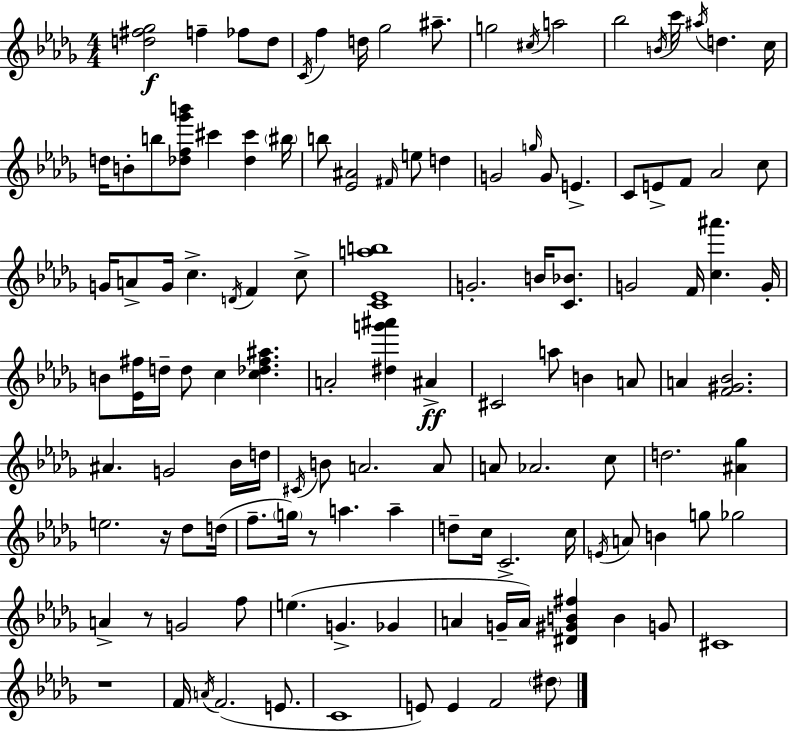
[D5,F#5,Gb5]/h F5/q Fb5/e D5/e {C4/s} F5/q D5/s Gb5/h A#5/e. G5/h {C#5/s} A5/h Bb5/h {B4/s} C6/s {A#5/s} D5/q. C5/s D5/s B4/e B5/e [Db5,F5,Gb6,B6]/e C#6/q [Db5,C#6]/q B#5/s B5/e [Eb4,A#4]/h {F#4/s} E5/e D5/q G4/h {G5/s} G4/e E4/q. C4/e E4/e F4/e Ab4/h C5/e G4/s A4/e G4/s C5/q. {D4/s} F4/q C5/e [C4,Eb4,A5,B5]/w G4/h. B4/s [C4,Bb4]/e. G4/h F4/s [C5,A#6]/q. G4/s B4/e [Eb4,F#5]/s D5/s D5/e C5/q [C5,Db5,F#5,A#5]/q. A4/h [D#5,G6,A#6]/q A#4/q C#4/h A5/e B4/q A4/e A4/q [F4,G#4,Bb4]/h. A#4/q. G4/h Bb4/s D5/s {C#4/s} B4/e A4/h. A4/e A4/e Ab4/h. C5/e D5/h. [A#4,Gb5]/q E5/h. R/s Db5/e D5/s F5/e. G5/s R/e A5/q. A5/q D5/e C5/s C4/h. C5/s {E4/s} A4/e B4/q G5/e Gb5/h A4/q R/e G4/h F5/e E5/q. G4/q. Gb4/q A4/q G4/s A4/s [D#4,G#4,B4,F#5]/q B4/q G4/e C#4/w R/w F4/s {A4/s} F4/h. E4/e. C4/w E4/e E4/q F4/h D#5/e